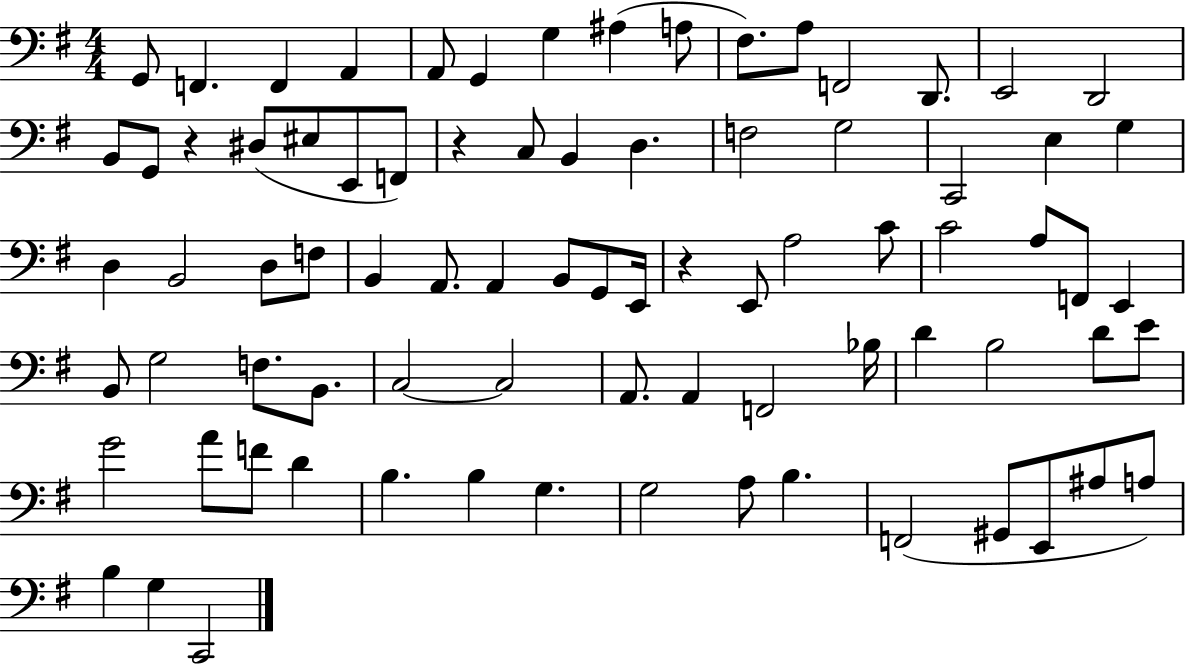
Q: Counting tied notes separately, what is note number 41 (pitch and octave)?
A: A3